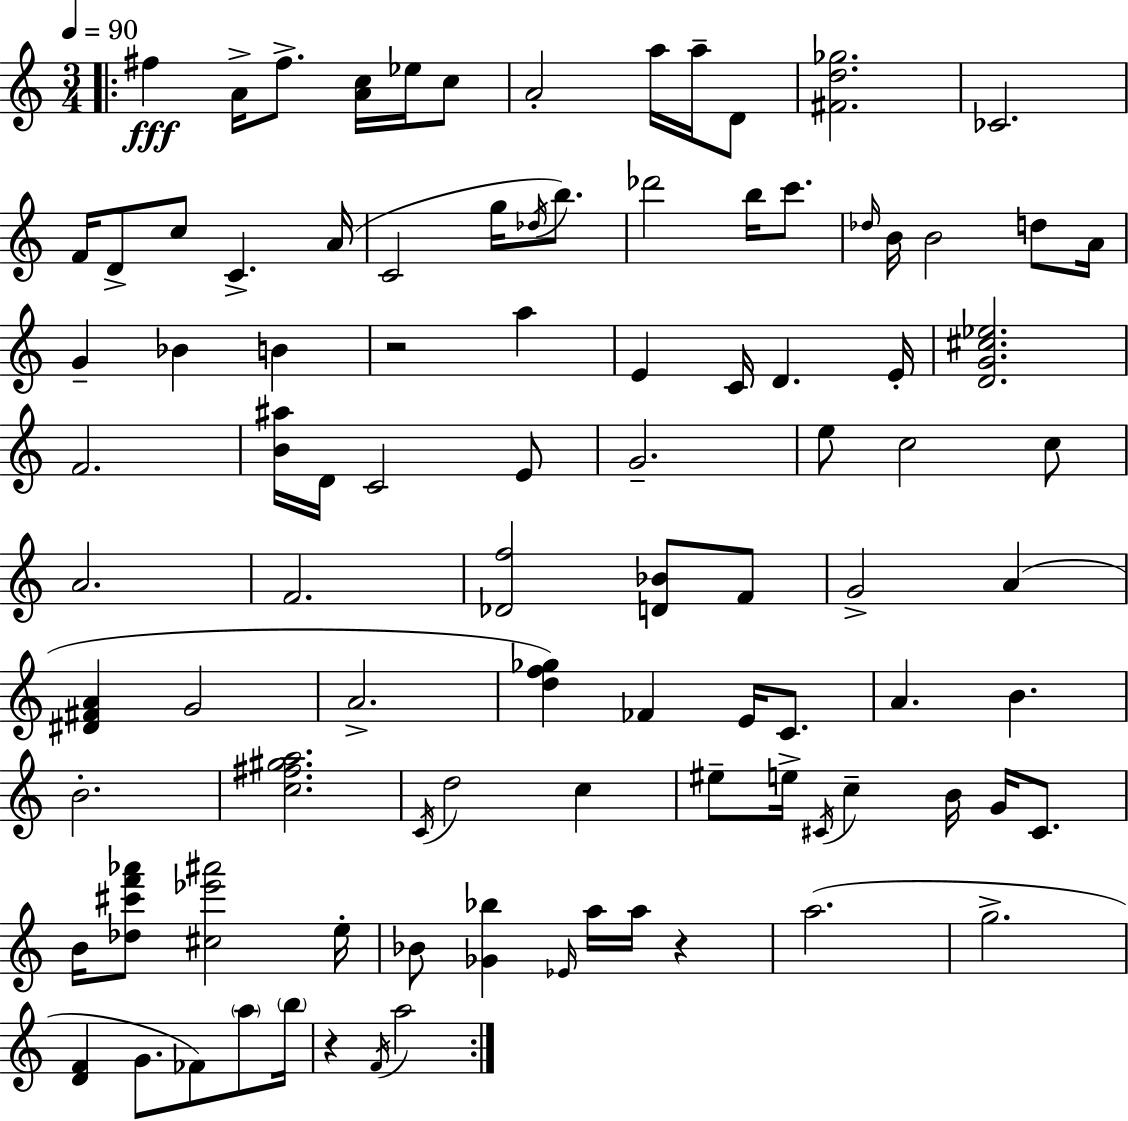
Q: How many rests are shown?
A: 3